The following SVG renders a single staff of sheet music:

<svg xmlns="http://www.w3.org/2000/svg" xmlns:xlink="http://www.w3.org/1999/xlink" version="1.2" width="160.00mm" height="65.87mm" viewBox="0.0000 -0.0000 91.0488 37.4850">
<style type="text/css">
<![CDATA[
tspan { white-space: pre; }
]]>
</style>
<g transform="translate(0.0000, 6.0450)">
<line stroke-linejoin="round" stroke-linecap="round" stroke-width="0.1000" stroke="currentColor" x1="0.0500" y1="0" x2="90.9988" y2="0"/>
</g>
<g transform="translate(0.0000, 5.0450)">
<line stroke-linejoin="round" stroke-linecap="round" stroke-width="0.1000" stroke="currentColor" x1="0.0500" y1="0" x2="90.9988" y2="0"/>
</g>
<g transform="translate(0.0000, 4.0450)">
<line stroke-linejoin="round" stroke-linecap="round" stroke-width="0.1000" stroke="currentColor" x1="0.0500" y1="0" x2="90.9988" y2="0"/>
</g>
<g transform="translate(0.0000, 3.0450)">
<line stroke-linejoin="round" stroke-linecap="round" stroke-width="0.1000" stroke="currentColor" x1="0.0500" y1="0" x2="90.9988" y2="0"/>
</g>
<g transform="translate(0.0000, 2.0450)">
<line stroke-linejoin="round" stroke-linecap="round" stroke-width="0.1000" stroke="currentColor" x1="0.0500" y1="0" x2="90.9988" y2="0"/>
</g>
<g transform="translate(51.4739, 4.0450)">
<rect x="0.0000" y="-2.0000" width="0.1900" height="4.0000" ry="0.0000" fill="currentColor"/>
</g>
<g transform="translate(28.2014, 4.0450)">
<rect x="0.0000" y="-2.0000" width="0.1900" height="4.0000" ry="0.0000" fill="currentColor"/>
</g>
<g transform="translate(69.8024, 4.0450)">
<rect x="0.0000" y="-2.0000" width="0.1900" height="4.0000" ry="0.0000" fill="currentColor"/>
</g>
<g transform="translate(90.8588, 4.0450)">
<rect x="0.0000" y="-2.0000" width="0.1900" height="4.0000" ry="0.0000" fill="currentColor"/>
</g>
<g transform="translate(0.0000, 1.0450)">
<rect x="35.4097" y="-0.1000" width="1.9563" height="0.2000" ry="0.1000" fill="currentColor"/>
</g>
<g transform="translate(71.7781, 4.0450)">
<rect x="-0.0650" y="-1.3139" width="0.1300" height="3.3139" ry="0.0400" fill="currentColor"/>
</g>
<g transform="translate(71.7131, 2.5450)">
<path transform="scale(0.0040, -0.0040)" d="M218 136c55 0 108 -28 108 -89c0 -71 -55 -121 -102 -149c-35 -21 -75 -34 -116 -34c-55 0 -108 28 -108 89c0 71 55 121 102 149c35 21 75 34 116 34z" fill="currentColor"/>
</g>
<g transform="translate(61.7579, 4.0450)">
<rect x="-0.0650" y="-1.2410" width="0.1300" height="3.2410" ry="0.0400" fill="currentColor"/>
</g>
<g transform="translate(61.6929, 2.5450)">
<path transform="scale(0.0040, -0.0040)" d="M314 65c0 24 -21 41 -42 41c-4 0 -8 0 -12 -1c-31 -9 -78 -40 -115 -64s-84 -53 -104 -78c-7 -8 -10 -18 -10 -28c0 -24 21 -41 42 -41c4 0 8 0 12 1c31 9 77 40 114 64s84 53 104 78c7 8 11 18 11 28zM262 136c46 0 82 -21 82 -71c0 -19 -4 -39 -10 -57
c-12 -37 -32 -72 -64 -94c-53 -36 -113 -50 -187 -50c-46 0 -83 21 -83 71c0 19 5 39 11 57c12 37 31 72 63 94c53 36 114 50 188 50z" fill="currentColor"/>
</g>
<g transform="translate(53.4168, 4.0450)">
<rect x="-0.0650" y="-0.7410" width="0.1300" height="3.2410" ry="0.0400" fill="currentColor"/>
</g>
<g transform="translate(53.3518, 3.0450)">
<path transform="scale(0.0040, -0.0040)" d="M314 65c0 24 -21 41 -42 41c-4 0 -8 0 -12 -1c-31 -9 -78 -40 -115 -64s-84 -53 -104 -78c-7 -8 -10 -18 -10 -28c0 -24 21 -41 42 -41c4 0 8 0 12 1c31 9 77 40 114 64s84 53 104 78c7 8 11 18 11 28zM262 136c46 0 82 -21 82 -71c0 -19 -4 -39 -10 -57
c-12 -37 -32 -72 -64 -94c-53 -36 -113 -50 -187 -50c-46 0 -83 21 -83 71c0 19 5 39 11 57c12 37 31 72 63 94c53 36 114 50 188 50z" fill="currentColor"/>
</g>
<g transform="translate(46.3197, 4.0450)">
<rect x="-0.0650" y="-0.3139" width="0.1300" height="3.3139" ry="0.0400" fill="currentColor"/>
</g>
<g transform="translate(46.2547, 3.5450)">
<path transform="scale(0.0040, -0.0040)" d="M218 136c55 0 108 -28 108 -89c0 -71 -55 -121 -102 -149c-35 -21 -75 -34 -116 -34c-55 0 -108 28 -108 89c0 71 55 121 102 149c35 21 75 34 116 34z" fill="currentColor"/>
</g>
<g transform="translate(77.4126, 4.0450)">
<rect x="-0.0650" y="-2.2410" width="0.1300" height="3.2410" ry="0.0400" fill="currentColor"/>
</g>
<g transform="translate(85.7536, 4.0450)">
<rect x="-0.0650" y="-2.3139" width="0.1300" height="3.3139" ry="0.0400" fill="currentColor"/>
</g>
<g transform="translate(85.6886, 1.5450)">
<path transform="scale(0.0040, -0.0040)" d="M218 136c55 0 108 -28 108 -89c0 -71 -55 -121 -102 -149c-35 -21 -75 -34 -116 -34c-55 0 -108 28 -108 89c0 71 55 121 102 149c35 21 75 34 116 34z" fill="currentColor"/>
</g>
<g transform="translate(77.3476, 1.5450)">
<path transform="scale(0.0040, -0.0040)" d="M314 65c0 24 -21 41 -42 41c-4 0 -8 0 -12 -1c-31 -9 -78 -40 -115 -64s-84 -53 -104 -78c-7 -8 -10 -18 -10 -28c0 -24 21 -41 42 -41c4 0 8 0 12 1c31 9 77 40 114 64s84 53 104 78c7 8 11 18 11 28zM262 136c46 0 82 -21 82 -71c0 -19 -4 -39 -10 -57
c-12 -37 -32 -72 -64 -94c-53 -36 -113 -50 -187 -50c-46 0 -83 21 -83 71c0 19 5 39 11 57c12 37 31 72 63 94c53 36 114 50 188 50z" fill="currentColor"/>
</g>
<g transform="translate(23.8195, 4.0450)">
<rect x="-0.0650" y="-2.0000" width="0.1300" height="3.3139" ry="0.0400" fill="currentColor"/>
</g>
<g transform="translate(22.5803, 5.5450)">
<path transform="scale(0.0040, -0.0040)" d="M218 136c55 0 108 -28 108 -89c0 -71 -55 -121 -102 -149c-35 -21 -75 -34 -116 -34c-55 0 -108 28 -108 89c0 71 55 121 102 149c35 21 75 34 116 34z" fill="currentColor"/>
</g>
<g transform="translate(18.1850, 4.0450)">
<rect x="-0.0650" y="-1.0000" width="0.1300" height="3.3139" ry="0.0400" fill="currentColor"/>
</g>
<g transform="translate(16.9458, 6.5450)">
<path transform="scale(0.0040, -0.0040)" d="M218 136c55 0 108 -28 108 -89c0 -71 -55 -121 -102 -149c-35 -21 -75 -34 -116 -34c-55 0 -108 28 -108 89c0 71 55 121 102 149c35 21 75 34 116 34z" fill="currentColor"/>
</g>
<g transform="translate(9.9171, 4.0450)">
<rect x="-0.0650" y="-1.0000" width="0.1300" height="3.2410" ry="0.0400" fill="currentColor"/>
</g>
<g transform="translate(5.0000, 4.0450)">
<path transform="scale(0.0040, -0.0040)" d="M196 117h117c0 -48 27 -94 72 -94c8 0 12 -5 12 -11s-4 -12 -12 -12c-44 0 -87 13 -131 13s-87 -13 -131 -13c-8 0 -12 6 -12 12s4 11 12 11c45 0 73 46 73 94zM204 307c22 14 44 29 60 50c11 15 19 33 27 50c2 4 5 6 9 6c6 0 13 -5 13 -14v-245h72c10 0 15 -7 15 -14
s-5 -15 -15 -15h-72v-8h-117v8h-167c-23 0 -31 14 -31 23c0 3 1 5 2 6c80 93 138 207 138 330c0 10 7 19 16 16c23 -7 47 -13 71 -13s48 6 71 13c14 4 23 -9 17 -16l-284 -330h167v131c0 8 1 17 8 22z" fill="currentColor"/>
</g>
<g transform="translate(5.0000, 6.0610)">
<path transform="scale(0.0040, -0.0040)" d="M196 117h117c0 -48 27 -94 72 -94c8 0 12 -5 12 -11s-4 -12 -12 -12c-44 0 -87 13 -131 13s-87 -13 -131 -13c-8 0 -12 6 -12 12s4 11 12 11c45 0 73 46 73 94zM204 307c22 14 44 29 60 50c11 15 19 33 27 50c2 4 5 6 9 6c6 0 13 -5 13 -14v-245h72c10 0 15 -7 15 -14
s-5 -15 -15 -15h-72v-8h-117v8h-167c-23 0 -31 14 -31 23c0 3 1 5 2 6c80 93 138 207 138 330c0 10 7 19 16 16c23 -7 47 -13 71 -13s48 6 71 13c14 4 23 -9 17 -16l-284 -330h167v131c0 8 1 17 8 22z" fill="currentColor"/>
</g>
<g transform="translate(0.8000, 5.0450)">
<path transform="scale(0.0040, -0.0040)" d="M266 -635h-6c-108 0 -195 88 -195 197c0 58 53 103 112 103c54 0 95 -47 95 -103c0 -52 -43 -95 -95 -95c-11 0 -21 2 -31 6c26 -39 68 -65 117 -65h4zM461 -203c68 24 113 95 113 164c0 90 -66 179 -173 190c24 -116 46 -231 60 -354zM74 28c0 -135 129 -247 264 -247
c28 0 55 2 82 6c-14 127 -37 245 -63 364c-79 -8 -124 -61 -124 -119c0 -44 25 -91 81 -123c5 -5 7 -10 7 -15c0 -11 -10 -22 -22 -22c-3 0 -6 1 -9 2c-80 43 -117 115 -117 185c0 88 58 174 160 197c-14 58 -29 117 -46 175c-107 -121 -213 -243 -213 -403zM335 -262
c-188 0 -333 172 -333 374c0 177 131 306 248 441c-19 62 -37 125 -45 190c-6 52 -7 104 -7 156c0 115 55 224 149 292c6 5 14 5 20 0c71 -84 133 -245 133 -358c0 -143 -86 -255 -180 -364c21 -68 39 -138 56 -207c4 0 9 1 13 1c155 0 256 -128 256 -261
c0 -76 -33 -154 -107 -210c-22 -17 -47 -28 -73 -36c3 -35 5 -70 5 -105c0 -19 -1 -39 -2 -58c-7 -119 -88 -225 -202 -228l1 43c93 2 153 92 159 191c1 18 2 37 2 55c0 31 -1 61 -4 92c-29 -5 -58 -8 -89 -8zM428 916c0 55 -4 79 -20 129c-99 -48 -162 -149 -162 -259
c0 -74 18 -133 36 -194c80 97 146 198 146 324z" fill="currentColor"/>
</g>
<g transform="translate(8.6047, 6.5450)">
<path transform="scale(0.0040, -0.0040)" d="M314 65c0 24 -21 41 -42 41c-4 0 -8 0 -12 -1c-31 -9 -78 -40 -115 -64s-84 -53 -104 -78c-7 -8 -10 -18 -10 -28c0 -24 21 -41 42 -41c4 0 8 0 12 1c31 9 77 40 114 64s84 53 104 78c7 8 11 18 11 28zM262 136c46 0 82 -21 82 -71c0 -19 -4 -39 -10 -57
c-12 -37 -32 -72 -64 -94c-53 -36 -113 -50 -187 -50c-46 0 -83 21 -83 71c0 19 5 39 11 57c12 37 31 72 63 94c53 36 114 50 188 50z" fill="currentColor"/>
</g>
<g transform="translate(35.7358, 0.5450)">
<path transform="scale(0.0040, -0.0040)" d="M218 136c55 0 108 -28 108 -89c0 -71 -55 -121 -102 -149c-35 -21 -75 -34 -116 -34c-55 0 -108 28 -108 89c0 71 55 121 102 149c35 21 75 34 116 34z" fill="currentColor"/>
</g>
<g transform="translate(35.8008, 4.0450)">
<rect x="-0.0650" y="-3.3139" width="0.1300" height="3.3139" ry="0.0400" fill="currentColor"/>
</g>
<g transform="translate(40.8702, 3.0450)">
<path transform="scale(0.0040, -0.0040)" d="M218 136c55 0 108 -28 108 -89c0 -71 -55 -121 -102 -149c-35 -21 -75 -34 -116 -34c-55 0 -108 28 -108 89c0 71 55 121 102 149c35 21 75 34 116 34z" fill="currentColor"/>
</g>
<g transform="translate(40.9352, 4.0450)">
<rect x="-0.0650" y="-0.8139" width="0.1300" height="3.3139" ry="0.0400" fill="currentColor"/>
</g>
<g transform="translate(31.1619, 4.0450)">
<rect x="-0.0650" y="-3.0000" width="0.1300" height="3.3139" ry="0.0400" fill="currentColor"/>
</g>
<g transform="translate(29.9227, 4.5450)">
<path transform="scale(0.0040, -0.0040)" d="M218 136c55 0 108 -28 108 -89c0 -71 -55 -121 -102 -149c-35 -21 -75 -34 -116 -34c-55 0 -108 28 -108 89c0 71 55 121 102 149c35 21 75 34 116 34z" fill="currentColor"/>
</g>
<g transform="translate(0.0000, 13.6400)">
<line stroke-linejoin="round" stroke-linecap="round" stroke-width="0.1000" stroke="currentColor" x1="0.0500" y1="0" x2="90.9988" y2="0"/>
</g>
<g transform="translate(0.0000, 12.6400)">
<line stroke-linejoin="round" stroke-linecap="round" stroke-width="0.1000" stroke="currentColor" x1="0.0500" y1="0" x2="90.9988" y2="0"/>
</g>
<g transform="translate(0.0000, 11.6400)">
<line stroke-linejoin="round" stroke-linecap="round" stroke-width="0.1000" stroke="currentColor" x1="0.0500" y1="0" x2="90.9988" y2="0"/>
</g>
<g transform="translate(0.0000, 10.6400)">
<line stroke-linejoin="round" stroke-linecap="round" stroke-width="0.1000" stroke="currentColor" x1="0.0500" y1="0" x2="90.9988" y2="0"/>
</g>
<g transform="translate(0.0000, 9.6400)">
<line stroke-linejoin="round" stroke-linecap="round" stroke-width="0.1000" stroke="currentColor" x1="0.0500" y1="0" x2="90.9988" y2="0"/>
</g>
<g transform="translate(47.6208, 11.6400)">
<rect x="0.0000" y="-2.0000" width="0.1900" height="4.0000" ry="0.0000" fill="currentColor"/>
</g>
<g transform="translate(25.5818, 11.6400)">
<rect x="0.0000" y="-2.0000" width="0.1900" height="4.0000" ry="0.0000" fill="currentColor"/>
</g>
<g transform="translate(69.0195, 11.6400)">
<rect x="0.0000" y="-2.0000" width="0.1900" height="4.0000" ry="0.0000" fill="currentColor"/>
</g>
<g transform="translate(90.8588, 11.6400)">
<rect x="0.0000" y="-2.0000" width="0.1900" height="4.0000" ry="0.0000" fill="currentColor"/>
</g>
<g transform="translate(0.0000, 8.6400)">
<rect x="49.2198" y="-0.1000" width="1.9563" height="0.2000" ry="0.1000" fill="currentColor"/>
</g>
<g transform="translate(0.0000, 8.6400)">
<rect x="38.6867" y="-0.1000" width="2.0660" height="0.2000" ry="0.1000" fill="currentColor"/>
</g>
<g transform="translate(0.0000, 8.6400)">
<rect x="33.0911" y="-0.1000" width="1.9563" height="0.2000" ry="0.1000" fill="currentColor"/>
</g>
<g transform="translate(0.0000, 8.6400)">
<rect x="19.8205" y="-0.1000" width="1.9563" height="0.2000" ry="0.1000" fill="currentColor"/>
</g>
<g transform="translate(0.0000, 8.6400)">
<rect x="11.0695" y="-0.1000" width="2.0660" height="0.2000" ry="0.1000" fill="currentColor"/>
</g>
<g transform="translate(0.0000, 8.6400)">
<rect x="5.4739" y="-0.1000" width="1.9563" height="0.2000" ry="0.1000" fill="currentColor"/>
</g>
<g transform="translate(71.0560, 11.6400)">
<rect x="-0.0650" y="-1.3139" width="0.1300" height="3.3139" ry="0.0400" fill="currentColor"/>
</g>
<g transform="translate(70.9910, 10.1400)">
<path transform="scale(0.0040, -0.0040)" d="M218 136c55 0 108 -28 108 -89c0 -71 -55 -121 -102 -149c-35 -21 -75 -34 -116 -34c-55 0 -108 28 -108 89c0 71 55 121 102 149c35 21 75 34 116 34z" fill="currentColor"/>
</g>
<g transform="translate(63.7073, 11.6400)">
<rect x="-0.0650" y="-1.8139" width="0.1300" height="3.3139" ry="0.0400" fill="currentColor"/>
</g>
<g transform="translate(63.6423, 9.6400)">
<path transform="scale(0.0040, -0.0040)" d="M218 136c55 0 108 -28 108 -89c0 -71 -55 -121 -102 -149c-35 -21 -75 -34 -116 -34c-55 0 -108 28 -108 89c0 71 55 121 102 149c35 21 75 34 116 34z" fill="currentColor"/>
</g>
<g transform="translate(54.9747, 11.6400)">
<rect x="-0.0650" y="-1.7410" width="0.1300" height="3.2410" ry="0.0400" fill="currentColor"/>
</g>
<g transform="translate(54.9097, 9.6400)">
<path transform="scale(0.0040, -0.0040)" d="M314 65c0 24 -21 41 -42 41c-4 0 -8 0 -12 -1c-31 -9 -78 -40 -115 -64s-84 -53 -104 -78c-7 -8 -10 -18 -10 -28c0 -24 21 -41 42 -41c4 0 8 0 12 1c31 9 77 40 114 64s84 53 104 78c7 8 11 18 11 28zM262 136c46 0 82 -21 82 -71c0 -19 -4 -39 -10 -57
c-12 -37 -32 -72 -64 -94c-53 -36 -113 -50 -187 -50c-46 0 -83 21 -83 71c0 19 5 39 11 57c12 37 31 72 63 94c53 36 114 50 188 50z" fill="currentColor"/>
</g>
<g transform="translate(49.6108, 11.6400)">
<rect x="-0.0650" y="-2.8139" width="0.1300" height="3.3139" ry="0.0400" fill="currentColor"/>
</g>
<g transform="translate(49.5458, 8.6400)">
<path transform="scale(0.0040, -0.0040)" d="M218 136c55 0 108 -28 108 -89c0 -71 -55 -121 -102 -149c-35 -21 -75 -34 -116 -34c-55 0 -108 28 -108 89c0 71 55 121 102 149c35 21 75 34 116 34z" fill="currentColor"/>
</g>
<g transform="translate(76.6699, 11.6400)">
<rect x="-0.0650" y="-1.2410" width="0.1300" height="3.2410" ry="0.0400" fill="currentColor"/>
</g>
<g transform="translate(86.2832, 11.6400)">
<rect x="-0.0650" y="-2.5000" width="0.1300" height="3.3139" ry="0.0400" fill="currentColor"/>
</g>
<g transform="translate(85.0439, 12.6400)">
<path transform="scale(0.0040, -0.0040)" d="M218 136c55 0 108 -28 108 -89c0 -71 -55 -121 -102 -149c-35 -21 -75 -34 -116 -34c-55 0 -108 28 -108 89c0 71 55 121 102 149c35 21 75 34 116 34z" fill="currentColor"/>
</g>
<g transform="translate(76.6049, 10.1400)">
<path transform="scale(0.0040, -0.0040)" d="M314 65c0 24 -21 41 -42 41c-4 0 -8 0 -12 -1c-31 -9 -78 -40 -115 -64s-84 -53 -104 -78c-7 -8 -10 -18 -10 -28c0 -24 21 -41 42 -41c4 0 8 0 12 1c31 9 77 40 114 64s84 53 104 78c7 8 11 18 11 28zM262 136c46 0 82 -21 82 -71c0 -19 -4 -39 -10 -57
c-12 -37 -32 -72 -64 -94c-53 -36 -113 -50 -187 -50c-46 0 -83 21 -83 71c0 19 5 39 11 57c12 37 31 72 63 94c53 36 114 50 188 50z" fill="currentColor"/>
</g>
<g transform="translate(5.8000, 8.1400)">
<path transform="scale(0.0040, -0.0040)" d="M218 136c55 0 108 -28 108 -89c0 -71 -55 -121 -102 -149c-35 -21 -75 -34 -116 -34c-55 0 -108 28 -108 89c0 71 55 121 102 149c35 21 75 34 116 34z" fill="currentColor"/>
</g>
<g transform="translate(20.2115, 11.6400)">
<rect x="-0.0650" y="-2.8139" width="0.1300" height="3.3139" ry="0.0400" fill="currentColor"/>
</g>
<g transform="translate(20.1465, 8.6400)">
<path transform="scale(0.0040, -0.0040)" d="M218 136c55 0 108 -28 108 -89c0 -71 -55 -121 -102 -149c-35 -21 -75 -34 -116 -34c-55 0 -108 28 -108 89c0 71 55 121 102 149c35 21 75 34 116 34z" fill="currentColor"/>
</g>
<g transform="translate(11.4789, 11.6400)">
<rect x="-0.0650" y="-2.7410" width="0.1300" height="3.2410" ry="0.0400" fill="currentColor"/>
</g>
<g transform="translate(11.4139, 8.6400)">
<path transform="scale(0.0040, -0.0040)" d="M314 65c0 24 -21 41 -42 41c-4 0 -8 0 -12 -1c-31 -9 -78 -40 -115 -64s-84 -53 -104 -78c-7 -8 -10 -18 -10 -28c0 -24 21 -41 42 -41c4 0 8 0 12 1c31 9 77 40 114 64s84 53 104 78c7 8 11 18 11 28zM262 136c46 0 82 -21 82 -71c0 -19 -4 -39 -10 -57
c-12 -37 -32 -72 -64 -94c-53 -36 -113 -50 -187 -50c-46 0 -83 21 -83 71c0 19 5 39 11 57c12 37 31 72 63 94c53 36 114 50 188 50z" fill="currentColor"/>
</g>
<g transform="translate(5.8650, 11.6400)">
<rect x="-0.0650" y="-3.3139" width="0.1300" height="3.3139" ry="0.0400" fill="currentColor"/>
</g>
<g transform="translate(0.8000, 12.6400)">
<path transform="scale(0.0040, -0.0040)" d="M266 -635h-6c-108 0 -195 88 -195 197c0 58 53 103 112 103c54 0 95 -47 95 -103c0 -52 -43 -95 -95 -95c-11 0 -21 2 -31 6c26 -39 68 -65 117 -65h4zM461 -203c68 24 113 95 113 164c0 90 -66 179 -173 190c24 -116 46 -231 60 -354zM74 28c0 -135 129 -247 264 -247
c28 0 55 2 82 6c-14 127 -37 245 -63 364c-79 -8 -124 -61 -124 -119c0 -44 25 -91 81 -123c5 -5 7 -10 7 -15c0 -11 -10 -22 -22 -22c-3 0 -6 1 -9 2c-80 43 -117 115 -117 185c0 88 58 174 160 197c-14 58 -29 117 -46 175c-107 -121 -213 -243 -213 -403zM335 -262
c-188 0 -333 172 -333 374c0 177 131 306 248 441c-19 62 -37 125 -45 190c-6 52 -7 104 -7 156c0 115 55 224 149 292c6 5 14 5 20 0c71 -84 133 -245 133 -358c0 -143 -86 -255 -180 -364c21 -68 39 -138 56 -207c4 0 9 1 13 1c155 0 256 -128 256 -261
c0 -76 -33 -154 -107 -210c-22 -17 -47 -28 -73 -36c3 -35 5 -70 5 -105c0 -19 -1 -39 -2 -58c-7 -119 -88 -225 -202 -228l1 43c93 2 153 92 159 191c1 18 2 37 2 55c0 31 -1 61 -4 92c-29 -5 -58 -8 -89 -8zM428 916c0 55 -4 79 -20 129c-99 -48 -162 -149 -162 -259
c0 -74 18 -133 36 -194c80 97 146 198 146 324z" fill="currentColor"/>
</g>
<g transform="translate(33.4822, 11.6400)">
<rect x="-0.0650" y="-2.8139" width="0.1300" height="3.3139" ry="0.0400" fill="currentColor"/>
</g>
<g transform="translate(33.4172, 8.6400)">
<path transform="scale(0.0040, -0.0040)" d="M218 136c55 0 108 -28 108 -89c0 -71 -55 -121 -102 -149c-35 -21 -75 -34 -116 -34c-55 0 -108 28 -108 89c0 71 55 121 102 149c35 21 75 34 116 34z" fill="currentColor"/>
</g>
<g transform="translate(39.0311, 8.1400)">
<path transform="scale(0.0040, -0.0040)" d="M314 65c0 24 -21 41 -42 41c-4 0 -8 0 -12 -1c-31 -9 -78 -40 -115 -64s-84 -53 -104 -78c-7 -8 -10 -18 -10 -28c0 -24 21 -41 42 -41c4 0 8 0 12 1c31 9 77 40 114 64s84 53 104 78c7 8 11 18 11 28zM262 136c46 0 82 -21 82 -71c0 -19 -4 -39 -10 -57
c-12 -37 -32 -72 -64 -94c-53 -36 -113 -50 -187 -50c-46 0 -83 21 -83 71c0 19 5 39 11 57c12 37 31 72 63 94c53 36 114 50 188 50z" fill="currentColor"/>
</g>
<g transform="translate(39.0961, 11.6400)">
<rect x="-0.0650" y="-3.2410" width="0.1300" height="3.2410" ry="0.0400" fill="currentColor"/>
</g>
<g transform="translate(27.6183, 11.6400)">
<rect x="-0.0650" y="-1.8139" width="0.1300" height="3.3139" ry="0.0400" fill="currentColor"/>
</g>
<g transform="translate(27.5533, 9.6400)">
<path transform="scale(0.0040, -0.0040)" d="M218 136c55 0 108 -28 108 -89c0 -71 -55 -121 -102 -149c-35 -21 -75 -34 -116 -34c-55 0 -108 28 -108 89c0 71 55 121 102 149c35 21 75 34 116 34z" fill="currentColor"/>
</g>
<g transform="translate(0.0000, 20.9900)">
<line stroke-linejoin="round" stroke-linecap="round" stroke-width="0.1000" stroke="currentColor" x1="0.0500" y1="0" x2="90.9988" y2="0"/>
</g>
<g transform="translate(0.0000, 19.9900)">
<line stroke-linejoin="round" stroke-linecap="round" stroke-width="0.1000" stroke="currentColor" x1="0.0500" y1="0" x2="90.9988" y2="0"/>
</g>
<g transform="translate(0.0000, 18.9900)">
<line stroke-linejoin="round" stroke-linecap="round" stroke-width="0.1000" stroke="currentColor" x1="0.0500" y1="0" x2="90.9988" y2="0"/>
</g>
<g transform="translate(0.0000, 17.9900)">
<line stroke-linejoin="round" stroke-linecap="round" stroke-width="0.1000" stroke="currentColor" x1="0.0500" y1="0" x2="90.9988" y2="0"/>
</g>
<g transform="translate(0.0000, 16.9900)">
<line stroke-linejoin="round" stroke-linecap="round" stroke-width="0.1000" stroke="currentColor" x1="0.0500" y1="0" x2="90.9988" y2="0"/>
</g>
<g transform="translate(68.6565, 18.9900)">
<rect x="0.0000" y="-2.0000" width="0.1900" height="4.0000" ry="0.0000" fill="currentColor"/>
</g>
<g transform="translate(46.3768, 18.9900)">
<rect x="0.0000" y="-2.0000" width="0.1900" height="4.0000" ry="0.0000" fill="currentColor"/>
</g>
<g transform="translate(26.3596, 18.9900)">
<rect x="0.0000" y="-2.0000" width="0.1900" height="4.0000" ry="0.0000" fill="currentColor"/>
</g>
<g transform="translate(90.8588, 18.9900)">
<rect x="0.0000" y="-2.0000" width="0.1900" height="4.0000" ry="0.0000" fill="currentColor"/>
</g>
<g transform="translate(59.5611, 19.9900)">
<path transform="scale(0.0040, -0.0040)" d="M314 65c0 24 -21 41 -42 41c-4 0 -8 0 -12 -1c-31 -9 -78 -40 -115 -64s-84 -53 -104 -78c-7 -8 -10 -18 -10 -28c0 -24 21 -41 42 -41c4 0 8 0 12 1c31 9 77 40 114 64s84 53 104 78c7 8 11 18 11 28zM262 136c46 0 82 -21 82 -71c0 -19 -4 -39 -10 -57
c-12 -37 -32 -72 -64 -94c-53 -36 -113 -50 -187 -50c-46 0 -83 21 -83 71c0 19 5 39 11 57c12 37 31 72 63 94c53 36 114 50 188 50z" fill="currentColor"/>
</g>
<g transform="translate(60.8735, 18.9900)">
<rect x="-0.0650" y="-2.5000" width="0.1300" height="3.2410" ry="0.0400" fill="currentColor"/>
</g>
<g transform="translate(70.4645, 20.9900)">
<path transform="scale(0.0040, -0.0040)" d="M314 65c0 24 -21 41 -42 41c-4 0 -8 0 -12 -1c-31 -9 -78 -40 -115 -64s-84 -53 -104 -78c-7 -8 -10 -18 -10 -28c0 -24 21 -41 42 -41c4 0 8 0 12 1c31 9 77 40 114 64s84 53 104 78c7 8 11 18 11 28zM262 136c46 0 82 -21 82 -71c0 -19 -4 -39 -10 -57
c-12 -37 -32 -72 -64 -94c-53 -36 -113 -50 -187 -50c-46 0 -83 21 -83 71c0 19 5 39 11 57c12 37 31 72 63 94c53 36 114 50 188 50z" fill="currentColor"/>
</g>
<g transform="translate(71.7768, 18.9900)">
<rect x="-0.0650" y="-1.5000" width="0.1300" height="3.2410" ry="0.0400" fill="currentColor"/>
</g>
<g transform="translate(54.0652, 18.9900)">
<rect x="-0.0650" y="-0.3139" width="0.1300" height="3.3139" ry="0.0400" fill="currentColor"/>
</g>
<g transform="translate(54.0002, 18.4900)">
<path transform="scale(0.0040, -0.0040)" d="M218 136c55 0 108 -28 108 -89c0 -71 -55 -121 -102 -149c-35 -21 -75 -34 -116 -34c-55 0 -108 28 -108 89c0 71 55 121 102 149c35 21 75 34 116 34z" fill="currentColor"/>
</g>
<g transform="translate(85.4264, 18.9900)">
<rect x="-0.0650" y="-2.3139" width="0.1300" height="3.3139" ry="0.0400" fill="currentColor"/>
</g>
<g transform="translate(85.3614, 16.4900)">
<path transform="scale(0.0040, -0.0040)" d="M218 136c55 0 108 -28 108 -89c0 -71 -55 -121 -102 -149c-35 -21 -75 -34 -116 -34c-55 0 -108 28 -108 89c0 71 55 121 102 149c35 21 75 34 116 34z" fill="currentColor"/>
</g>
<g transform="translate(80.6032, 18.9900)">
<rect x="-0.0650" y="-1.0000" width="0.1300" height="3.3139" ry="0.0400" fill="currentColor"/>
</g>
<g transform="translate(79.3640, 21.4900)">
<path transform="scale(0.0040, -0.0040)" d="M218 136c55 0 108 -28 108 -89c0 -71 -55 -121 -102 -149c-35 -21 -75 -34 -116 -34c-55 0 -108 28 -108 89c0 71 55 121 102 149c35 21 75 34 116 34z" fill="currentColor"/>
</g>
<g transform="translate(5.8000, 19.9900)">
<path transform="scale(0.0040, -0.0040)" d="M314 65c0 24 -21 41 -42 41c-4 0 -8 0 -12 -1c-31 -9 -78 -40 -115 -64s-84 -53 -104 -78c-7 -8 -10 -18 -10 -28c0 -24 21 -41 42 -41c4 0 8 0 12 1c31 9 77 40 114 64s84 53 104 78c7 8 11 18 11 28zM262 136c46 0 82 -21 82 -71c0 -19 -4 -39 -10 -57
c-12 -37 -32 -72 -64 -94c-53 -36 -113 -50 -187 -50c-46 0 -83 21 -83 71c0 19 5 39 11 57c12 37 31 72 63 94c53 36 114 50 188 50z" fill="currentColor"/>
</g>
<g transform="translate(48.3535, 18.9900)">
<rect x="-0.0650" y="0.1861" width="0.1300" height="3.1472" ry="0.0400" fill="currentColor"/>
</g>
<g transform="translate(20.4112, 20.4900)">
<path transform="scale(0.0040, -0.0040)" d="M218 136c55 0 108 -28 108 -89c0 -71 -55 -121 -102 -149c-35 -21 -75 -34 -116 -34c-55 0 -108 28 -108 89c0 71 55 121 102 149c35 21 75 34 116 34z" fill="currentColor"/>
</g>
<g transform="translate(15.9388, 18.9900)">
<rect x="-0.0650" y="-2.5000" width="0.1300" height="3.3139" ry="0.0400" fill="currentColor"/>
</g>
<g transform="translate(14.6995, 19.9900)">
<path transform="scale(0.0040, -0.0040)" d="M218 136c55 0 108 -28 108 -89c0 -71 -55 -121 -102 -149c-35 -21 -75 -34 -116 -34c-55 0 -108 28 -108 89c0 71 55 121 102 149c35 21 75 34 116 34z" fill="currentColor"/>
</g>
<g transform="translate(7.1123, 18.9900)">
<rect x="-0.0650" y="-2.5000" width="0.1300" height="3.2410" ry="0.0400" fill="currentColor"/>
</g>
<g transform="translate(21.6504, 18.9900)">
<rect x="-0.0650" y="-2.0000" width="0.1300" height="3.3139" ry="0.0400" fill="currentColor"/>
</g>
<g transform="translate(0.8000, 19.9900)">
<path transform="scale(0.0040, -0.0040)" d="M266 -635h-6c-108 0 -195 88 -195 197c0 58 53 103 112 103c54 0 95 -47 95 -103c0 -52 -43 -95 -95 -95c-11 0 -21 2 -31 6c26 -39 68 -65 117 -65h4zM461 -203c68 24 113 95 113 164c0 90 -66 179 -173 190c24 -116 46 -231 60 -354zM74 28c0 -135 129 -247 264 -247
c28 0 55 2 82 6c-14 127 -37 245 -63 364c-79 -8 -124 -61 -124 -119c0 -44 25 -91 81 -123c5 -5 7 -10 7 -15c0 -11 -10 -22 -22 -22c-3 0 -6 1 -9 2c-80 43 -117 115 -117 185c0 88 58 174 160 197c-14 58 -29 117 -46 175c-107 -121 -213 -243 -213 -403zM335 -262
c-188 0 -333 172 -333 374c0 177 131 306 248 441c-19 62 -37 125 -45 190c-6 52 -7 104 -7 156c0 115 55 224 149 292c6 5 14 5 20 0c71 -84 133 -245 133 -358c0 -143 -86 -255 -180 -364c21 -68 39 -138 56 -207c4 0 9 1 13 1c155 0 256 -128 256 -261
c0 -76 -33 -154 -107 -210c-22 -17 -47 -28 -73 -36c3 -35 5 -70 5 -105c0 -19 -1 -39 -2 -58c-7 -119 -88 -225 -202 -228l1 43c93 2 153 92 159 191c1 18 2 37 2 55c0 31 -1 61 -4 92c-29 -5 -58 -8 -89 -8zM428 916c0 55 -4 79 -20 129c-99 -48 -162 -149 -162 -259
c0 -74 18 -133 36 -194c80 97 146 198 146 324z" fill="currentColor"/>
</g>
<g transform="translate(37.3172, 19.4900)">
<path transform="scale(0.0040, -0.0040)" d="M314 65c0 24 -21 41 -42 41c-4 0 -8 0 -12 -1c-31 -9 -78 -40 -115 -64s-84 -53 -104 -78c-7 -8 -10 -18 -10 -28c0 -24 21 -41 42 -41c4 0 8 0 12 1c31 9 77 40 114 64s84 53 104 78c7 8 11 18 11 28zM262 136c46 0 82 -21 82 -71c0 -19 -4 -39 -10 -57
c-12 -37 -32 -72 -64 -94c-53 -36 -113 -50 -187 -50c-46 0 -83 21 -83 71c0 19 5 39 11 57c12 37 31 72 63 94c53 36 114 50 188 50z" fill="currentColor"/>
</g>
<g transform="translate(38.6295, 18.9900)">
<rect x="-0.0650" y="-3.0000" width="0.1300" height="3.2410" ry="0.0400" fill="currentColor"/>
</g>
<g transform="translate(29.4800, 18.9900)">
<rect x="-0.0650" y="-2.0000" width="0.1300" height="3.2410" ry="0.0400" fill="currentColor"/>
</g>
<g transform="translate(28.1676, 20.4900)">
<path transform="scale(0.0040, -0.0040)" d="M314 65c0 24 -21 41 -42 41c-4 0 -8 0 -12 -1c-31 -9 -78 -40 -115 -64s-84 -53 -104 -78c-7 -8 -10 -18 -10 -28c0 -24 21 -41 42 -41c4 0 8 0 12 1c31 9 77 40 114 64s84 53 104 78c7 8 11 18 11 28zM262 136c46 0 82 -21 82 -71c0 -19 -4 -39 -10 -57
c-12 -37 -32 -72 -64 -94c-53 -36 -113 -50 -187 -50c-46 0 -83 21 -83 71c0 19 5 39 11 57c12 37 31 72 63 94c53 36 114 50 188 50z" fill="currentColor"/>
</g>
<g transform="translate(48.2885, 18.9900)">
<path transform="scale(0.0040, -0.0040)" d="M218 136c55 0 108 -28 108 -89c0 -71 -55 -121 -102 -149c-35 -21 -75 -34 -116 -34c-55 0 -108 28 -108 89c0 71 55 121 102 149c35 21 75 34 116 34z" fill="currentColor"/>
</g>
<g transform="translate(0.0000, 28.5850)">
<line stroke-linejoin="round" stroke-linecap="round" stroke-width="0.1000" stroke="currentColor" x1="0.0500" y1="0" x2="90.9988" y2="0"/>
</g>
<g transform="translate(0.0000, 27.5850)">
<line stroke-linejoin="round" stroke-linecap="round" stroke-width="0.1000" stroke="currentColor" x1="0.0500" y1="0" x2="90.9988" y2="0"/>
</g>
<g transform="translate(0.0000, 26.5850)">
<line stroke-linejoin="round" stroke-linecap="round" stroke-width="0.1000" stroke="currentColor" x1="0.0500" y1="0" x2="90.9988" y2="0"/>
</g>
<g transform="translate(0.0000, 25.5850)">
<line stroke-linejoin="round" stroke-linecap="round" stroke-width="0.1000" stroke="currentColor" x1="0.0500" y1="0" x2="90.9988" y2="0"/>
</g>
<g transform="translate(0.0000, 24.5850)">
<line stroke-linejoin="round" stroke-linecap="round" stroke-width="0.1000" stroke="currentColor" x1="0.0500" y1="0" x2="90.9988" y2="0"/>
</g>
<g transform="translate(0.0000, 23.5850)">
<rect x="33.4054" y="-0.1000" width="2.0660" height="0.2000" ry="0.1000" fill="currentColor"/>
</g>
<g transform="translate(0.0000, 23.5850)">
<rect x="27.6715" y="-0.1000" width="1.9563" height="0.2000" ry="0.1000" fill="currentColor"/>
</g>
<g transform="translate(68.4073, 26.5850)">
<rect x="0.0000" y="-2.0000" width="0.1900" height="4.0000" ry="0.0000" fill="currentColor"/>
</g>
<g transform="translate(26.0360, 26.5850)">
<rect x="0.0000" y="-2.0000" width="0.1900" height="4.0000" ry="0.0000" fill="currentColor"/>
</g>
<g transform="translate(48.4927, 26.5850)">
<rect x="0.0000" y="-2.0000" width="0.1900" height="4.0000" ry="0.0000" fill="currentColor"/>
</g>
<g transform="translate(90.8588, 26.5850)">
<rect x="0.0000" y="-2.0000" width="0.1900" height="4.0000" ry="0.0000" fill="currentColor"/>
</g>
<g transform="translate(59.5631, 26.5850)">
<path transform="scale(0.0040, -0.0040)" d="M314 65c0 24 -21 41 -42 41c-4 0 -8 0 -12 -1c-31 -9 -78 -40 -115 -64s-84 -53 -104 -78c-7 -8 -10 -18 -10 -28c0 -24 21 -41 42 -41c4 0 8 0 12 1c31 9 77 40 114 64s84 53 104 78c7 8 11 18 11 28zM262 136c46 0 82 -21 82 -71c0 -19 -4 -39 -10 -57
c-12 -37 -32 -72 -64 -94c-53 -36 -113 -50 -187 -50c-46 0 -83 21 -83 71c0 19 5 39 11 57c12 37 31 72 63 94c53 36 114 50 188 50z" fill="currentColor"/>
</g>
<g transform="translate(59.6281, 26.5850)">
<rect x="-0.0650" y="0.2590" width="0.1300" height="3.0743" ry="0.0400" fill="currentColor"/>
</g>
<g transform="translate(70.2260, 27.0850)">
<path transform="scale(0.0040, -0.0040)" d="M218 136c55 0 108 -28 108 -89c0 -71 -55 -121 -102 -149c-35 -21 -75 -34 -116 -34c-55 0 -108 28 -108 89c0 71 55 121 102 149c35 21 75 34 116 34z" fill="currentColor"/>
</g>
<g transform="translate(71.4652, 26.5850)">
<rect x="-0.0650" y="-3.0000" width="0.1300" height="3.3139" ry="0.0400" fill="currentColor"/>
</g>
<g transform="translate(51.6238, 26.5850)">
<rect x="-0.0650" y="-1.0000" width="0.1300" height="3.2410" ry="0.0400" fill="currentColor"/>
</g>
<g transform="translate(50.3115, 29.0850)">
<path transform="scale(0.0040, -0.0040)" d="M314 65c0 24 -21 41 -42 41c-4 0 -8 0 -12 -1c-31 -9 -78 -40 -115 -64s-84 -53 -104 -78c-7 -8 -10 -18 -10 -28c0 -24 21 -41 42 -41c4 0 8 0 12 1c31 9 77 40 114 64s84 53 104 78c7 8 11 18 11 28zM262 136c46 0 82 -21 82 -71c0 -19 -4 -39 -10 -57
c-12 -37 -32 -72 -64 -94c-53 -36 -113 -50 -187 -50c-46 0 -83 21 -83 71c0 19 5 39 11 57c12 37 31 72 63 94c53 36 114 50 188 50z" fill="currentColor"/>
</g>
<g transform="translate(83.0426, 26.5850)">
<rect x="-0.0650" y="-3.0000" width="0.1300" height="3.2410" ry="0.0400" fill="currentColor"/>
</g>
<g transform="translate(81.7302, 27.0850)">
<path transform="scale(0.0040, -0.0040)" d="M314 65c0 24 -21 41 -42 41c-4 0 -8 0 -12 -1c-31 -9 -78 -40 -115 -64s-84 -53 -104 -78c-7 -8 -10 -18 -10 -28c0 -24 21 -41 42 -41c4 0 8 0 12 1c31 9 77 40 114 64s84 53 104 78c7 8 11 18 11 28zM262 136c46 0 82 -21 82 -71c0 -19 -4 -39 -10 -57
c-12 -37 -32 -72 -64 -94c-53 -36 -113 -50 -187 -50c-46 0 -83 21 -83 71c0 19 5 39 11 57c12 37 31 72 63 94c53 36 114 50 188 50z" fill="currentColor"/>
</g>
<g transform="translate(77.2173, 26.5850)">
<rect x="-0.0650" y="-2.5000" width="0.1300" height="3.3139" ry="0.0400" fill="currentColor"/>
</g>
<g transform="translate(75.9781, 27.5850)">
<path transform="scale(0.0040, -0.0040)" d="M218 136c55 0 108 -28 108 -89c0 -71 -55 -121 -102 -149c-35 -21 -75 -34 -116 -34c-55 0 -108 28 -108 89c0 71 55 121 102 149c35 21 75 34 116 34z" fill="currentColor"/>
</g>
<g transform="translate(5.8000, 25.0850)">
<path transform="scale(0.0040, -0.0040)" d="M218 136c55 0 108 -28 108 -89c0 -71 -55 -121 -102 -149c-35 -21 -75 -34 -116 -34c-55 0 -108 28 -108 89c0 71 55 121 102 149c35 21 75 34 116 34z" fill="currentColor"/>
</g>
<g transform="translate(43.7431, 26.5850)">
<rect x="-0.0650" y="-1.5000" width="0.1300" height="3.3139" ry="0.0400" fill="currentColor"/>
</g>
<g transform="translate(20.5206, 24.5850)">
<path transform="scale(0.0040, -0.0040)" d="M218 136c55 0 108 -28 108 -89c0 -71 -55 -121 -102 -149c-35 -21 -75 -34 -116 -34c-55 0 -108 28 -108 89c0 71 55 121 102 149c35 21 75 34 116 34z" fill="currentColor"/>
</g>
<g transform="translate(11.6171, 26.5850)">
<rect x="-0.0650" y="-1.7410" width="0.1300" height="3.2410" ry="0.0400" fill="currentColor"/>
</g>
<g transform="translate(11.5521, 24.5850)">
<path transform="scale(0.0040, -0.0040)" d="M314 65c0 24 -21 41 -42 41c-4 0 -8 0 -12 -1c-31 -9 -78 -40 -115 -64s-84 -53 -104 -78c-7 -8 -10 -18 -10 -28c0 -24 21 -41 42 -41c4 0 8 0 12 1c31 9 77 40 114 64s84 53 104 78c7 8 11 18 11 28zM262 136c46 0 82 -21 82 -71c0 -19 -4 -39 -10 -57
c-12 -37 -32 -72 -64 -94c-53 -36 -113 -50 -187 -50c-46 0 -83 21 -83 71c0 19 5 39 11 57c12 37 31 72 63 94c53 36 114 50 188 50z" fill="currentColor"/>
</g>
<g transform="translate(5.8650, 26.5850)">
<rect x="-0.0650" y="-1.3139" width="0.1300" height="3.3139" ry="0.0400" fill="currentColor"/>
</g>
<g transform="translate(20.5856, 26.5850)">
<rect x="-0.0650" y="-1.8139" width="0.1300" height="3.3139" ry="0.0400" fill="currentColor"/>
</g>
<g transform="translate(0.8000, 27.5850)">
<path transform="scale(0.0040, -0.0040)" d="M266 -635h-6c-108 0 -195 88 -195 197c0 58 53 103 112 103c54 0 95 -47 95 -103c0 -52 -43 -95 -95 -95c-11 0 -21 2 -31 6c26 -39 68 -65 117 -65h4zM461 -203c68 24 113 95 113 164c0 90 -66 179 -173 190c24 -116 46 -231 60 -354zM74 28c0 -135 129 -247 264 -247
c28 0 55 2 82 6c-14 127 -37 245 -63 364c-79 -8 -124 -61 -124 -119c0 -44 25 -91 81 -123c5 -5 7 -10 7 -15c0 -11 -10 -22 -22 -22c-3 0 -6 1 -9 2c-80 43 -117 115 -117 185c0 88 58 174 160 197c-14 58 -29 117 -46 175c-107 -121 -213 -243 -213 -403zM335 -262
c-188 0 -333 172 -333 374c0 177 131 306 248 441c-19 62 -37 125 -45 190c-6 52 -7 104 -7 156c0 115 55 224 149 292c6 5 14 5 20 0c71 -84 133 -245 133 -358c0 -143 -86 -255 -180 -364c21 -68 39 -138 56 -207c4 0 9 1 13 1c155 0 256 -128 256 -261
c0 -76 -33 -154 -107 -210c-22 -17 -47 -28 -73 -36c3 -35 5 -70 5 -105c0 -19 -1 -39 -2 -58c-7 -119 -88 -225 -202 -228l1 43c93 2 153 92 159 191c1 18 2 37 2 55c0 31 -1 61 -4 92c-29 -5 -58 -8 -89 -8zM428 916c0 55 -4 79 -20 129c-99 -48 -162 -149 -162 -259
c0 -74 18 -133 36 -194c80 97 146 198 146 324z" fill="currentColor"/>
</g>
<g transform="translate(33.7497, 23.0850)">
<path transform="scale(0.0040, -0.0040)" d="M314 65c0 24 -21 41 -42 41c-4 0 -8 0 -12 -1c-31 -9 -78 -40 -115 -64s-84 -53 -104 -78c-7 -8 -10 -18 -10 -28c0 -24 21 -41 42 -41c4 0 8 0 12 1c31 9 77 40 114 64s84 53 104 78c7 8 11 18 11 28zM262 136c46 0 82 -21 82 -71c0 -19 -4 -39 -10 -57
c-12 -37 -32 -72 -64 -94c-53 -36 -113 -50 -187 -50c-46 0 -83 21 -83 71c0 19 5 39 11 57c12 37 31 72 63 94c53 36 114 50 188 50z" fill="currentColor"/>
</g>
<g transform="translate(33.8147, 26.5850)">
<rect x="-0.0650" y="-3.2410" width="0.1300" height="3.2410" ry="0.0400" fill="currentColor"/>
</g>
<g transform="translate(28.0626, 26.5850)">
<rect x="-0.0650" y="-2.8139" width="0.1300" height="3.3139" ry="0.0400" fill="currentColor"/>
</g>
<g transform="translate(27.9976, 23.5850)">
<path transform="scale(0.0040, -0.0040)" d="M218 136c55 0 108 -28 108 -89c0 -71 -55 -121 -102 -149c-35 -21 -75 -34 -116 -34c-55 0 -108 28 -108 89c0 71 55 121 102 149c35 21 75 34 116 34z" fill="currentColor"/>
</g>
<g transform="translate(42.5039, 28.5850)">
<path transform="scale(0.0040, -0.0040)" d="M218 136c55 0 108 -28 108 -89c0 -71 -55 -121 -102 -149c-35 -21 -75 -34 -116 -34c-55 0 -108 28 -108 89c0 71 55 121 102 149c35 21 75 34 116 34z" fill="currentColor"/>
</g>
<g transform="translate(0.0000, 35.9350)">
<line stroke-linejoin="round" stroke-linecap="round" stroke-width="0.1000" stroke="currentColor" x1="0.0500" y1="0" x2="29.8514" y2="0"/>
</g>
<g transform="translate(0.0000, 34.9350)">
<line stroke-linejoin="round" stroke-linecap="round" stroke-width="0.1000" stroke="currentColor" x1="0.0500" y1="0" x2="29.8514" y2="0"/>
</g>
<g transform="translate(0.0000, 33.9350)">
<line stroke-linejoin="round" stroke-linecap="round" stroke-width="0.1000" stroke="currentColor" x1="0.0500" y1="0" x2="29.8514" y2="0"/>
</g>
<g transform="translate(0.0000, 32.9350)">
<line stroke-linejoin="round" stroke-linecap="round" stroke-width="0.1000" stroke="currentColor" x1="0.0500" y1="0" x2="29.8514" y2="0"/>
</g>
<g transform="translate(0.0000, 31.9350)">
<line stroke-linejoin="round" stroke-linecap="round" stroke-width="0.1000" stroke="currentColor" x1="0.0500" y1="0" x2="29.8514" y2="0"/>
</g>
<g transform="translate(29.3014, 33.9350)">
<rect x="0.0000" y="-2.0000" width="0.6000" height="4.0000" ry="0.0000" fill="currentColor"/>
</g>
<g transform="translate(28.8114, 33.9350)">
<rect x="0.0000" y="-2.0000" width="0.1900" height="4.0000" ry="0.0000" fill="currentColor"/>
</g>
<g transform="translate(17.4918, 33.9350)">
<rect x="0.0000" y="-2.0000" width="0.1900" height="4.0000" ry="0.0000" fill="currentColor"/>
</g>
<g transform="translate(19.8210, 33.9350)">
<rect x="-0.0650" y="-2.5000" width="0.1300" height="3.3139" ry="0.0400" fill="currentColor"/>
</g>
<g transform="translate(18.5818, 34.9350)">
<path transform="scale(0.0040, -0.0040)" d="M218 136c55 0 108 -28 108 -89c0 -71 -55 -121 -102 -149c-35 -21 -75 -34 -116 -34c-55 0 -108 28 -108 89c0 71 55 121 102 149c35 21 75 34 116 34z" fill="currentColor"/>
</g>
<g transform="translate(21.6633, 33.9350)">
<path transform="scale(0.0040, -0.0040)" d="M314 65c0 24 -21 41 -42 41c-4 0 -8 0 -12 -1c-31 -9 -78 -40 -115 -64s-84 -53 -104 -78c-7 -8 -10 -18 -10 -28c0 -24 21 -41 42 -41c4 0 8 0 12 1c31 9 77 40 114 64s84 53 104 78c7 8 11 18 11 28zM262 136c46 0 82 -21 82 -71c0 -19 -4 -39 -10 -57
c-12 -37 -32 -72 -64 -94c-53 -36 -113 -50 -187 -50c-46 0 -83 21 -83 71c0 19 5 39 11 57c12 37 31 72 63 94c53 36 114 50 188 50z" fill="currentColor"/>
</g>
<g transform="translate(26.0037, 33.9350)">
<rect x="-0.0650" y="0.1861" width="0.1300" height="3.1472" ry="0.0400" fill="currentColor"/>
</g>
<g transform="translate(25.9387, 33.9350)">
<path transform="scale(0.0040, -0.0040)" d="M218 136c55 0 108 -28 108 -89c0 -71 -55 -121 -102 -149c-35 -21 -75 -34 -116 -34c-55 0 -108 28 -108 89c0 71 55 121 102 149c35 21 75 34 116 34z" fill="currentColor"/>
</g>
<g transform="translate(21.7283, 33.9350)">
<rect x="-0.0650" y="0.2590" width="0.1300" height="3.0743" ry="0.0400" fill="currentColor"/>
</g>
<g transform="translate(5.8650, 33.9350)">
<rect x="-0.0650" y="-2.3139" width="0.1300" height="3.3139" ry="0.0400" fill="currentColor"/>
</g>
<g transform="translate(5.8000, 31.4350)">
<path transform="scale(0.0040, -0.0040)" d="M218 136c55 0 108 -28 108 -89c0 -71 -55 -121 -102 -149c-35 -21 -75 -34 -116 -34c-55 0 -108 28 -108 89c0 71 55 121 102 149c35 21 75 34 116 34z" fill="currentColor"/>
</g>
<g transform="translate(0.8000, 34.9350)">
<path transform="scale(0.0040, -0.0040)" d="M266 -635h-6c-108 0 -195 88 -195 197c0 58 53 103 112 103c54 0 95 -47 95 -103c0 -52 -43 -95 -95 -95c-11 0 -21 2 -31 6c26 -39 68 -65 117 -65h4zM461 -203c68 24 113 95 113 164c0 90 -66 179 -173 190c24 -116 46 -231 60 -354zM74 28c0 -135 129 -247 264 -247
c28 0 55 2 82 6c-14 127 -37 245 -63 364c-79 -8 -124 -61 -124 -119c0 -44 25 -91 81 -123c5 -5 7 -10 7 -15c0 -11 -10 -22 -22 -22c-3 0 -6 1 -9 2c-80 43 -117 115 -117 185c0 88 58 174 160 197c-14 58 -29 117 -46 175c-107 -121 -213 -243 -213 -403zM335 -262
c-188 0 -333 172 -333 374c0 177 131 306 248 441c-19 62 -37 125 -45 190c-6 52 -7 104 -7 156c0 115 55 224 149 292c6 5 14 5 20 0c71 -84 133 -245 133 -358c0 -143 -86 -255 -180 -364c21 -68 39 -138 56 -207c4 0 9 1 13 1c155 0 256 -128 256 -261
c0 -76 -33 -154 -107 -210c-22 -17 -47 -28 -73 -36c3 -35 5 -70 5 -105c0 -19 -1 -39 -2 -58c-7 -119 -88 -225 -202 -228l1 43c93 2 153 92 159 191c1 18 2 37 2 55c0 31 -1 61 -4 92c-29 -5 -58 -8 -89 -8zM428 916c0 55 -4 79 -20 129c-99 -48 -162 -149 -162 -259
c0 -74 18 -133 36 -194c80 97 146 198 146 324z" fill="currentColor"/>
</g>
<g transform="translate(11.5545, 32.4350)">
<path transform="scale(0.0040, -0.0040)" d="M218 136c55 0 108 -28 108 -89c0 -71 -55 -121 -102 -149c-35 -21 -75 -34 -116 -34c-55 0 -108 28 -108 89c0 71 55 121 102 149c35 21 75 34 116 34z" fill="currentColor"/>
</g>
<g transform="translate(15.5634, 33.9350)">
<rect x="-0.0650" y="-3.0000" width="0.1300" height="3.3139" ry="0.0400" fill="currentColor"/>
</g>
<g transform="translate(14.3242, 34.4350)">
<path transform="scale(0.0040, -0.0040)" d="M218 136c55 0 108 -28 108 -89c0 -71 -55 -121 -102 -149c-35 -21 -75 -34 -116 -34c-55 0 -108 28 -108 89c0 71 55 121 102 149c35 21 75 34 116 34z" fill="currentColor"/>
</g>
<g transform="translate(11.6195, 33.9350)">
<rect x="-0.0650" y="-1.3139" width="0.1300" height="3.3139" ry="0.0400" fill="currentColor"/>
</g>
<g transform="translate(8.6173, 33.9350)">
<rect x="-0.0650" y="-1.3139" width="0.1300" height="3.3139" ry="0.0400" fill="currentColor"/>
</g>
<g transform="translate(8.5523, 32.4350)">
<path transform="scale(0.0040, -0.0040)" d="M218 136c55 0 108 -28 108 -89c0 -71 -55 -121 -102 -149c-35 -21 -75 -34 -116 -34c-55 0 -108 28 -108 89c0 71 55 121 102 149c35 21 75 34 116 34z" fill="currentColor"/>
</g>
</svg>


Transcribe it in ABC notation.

X:1
T:
M:4/4
L:1/8
K:C
D4 D2 F2 | A2 b2 d2 c2 | d4 e4 | e2 g4 g2 |
b2 a4 a2 | f2 a2 b4 | a2 f4 f2 | e2 e4 G2 |
G4 G2 F2 | F4 A4 | B2 c2 G4 | E4 D2 g2 |
e2 f4 f2 | a2 b4 E2 | D4 B4 | A2 G2 A4 |
g2 e2 e2 A2 | G2 B4 B2 |]